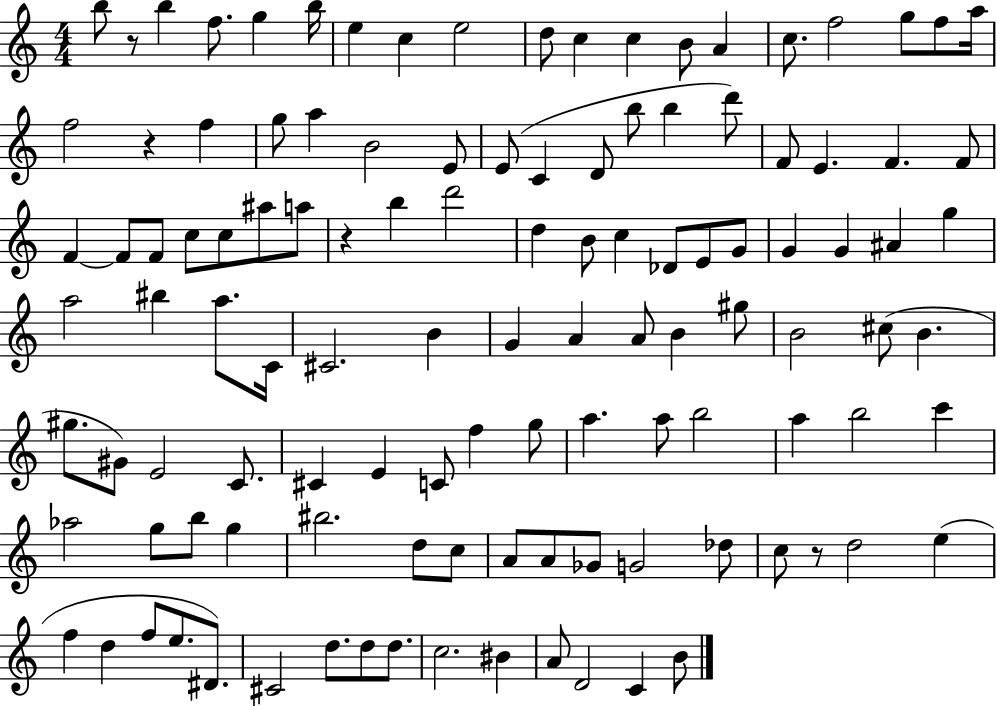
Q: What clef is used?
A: treble